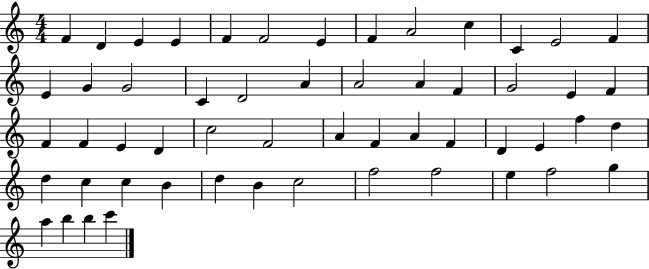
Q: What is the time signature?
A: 4/4